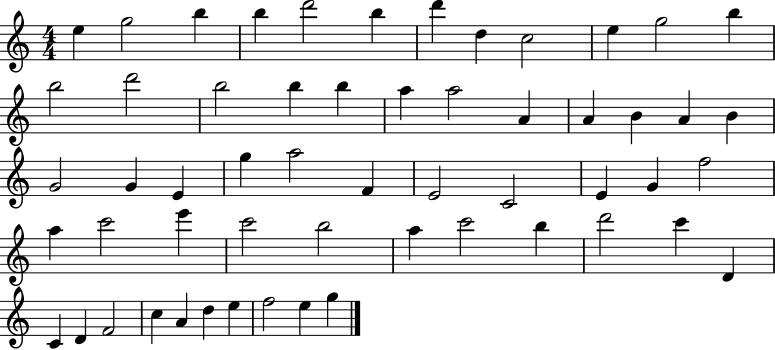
X:1
T:
M:4/4
L:1/8
K:C
e2 g4 b2 | b2 d'4 b2 | d'2 d2 c4 | e2 g4 b2 |
b4 d'4 | b4 b2 b2 | a2 a4 A2 | A2 B2 A2 B2 |
G4 G2 E2 | g2 a4 F2 | E4 C4 | E2 G2 f4 |
a2 c'4 e'2 | c'4 b4 | a2 c'4 b2 | d'4 c'2 D2 |
C2 D2 F4 | c2 A2 d2 e2 | f4 e2 g2 |]